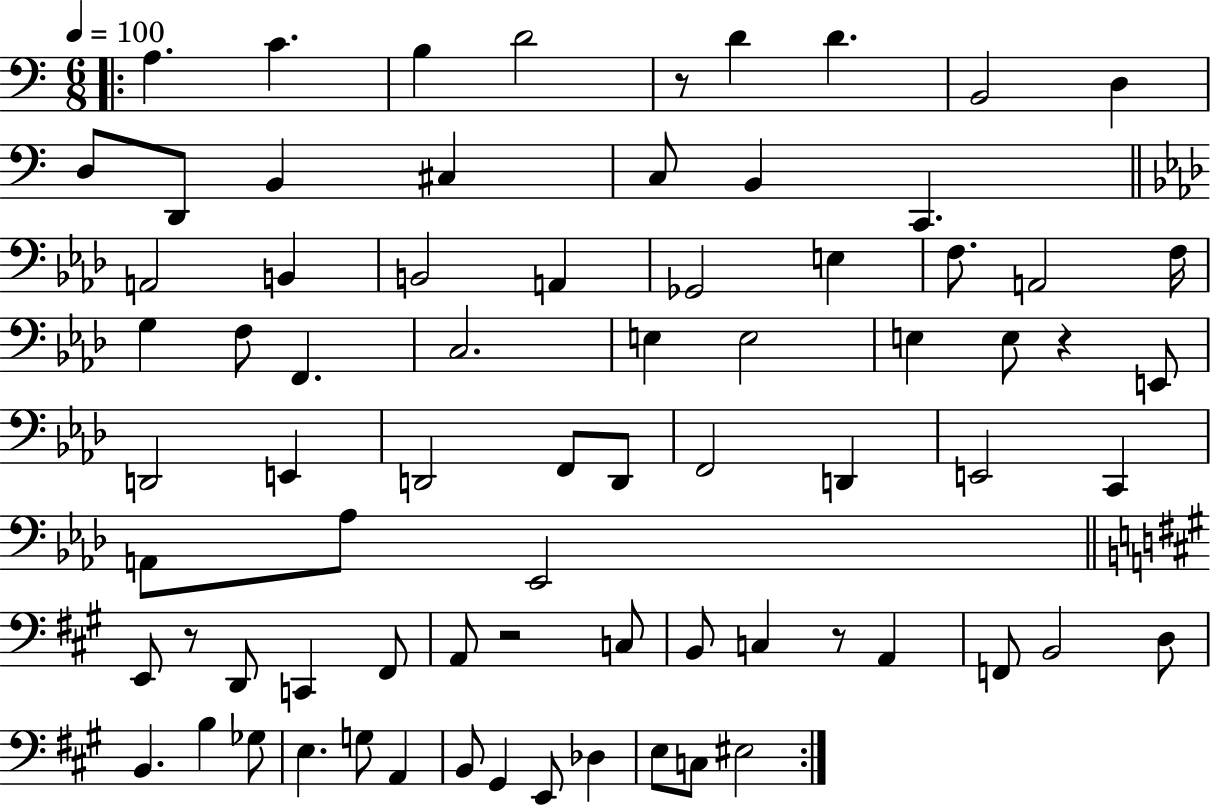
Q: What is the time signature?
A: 6/8